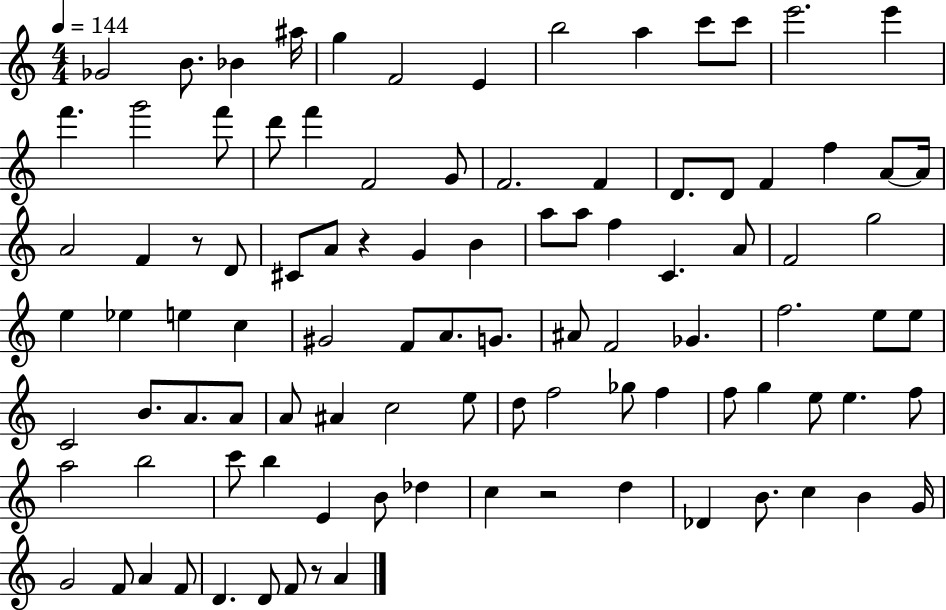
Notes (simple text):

Gb4/h B4/e. Bb4/q A#5/s G5/q F4/h E4/q B5/h A5/q C6/e C6/e E6/h. E6/q F6/q. G6/h F6/e D6/e F6/q F4/h G4/e F4/h. F4/q D4/e. D4/e F4/q F5/q A4/e A4/s A4/h F4/q R/e D4/e C#4/e A4/e R/q G4/q B4/q A5/e A5/e F5/q C4/q. A4/e F4/h G5/h E5/q Eb5/q E5/q C5/q G#4/h F4/e A4/e. G4/e. A#4/e F4/h Gb4/q. F5/h. E5/e E5/e C4/h B4/e. A4/e. A4/e A4/e A#4/q C5/h E5/e D5/e F5/h Gb5/e F5/q F5/e G5/q E5/e E5/q. F5/e A5/h B5/h C6/e B5/q E4/q B4/e Db5/q C5/q R/h D5/q Db4/q B4/e. C5/q B4/q G4/s G4/h F4/e A4/q F4/e D4/q. D4/e F4/e R/e A4/q